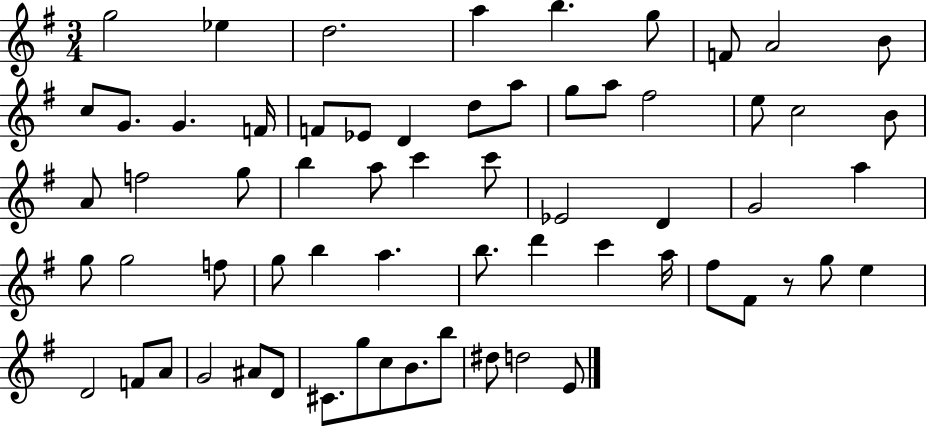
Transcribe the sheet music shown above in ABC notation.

X:1
T:
M:3/4
L:1/8
K:G
g4 _e2 | d6 | a2 b3 g | =F A4 B |
c G3/2 G3 =F/2 | =F _E D2 d a | g a f4 | e c4 B |
A =f4 g | b2 a c'2 c' | _E4 D2 | G4 a2 |
g g4 =f | g b2 a3 | b3/2 d'2 c'2 a/2 | f F z g e2 |
D4 =F A | G4 ^A D | ^C3/2 g =c B3/2 b | ^d =d4 E |]